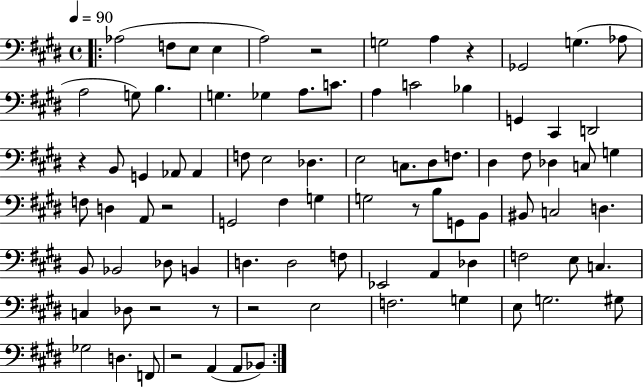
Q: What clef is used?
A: bass